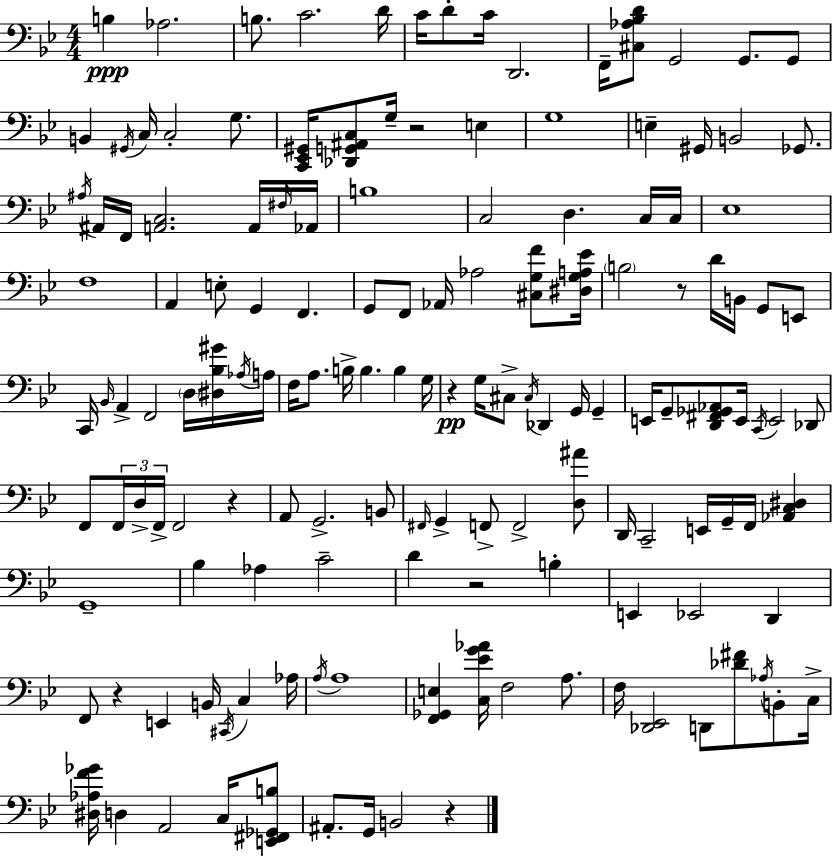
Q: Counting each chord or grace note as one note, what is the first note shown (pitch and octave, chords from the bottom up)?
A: B3